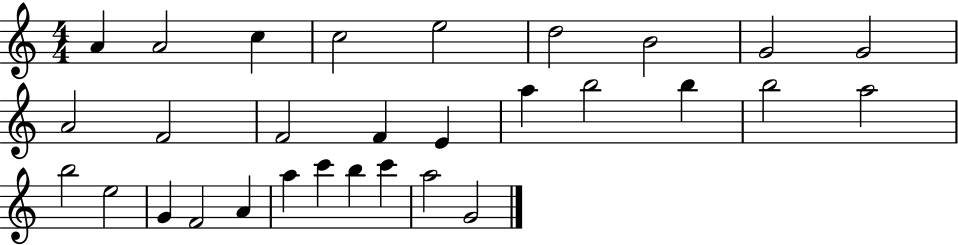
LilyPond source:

{
  \clef treble
  \numericTimeSignature
  \time 4/4
  \key c \major
  a'4 a'2 c''4 | c''2 e''2 | d''2 b'2 | g'2 g'2 | \break a'2 f'2 | f'2 f'4 e'4 | a''4 b''2 b''4 | b''2 a''2 | \break b''2 e''2 | g'4 f'2 a'4 | a''4 c'''4 b''4 c'''4 | a''2 g'2 | \break \bar "|."
}